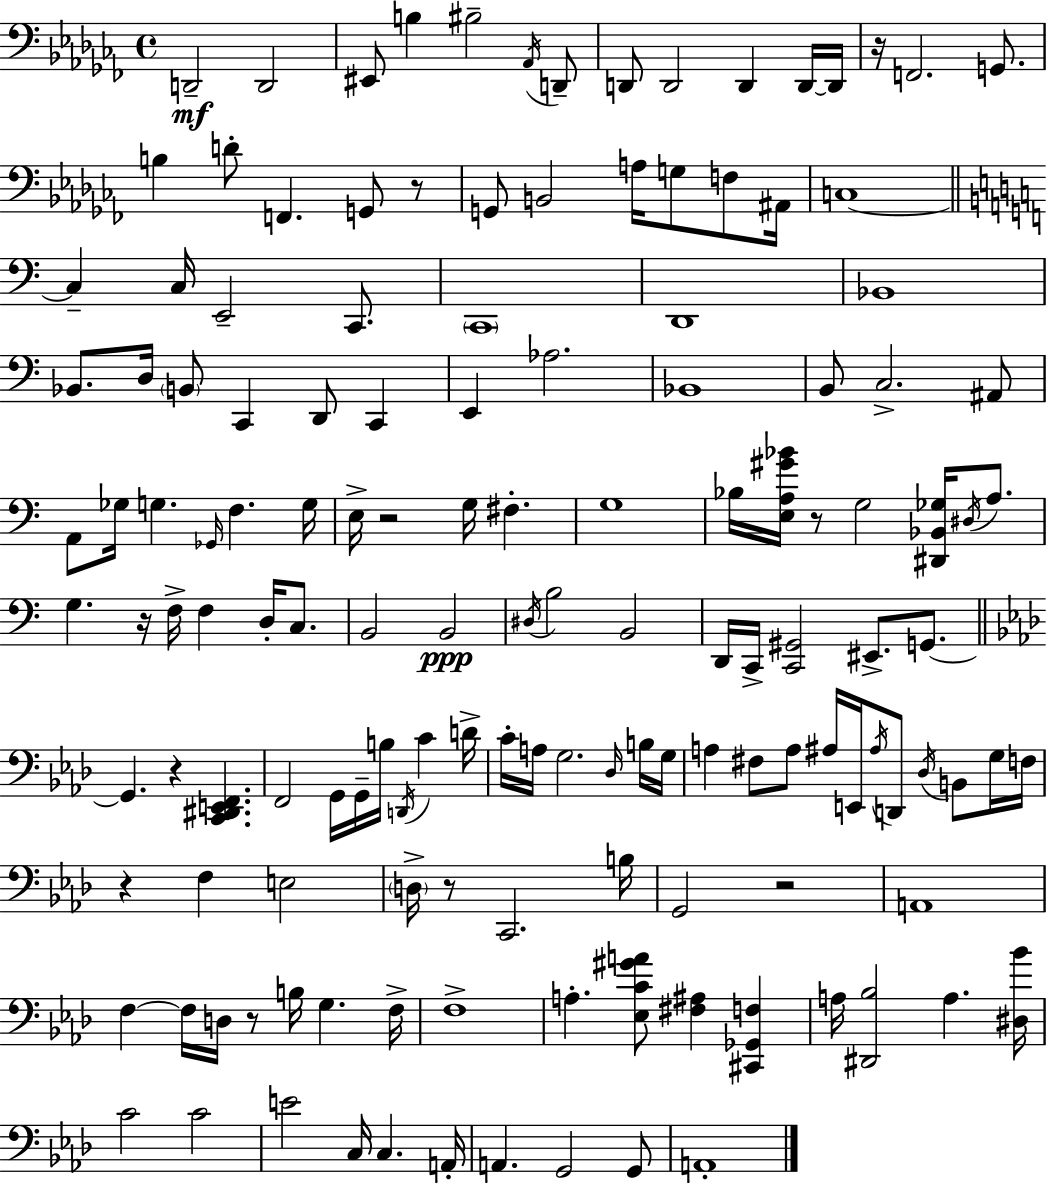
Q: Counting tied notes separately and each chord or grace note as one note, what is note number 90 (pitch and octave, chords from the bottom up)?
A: G3